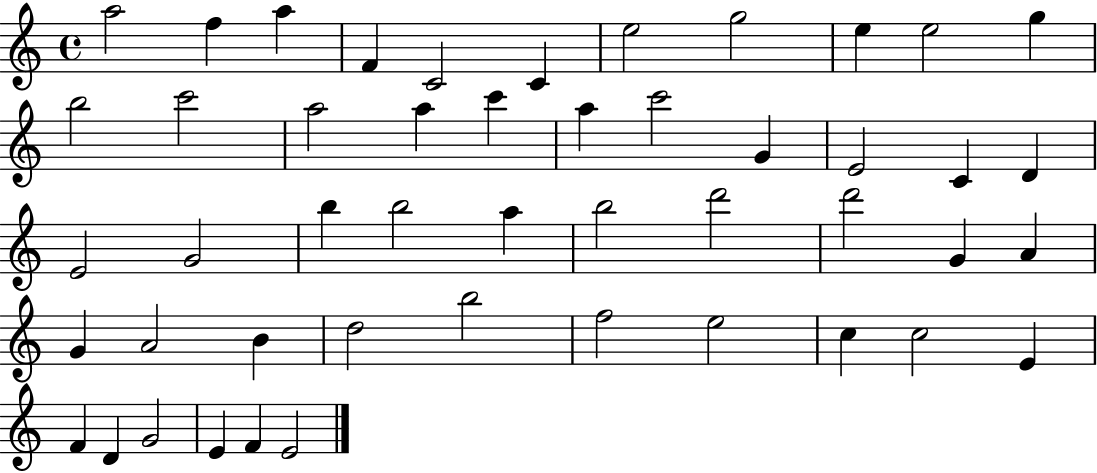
X:1
T:
M:C
L:1/8
K:C
a4 f2 a2 | F2 C4 C2 | e4 g4 | e2 e4 g2 |
b4 c'4 | a4 a2 c'2 | a2 c'4 G2 | E4 C2 D2 |
E4 G4 | b2 b4 a2 | b4 d'4 | d'4 G2 A2 |
G2 A4 B2 | d4 b4 | f4 e4 | c2 c4 E2 |
F2 D2 G4 | E2 F2 E4 |]